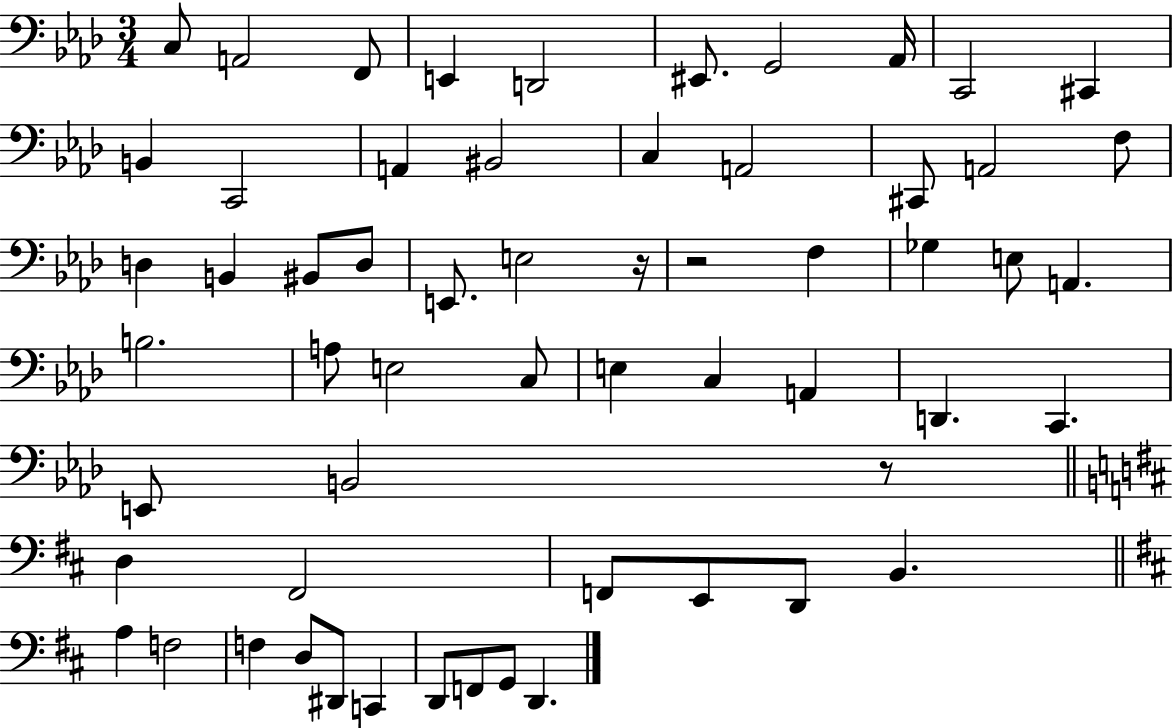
X:1
T:
M:3/4
L:1/8
K:Ab clef=bass
C, =A,,4 F,, | =E,,2 =D,,4 | ^E,,3/2 G,,4 A,,/2 | C,,4 ^C,,2 |
=B,,2 C,,4 | =A,,2 ^B,,4 | C,2 =A,,4 | ^C,, =A,,4 F, |
=D,2 =B,,2 ^B,, =D, | =E,,3/2 =E,4 z/2 | z4 F,2 | _G,2 =E, =A,,3 |
=B,6 | =A, =E,4 C, | =E,2 C,2 =A,,2 | =D,,3 C,,3 |
=E,, =B,,4 z ||
K:D clef=bass
D,2 F,,4 | =F,, E,, D,, B,,3 ||
K:Bm clef=bass
A,2 =F,4 | =F,2 D, ^D,, =C,,2 | D,, =F,, G,, D,,3 |]